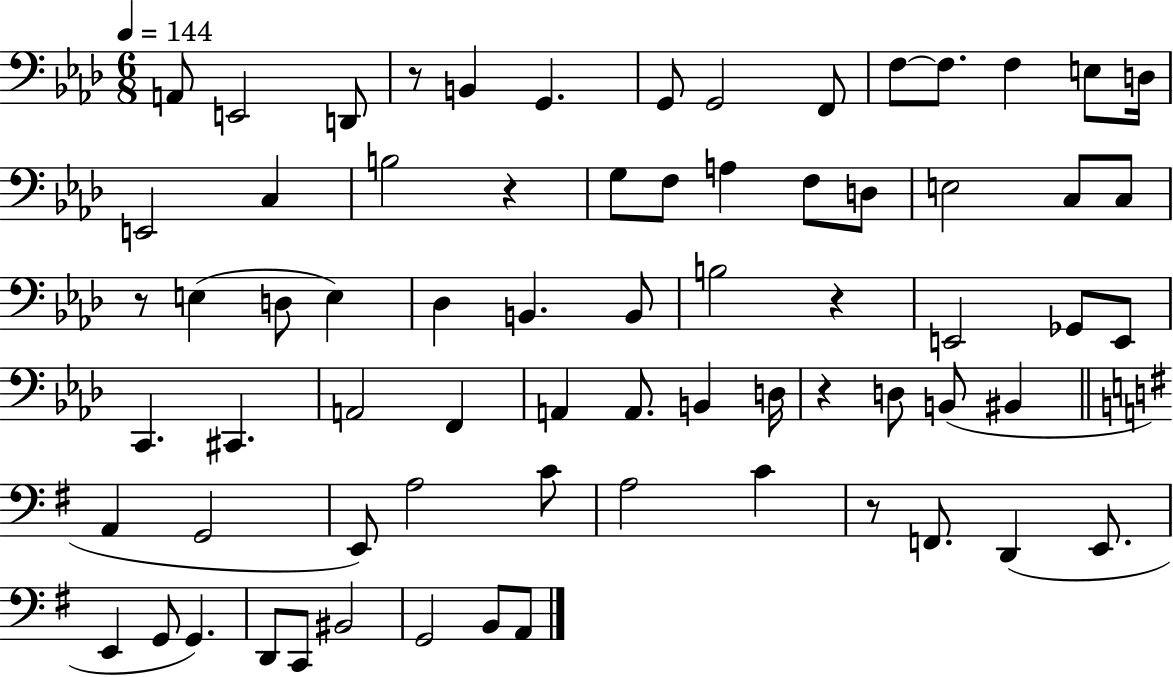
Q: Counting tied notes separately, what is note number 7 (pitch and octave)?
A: G2